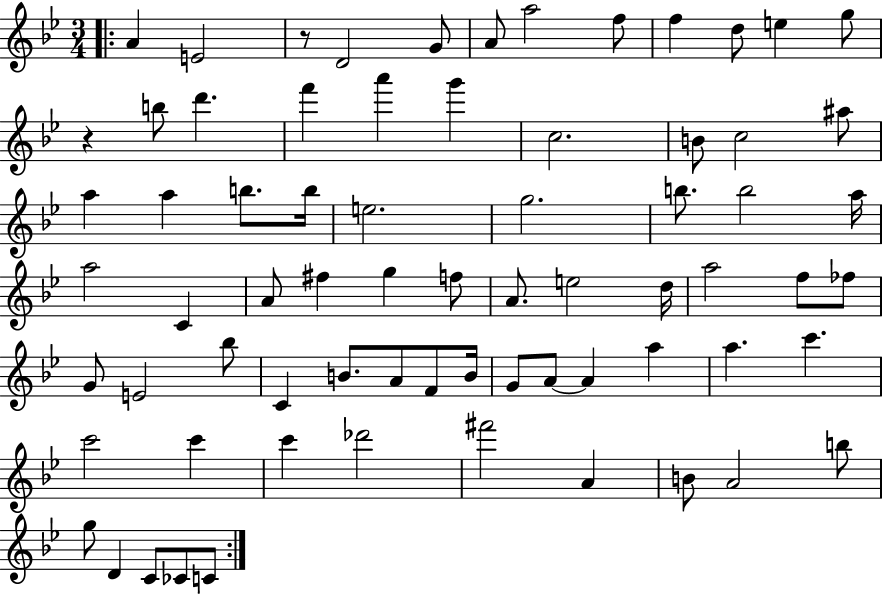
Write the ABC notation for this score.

X:1
T:
M:3/4
L:1/8
K:Bb
|: A2 =E4 | z D4 G | A a4 f | f2 d =e2 g |
z2 =b d'3 | f'2 a'2 g'2 | c6 | =B c4 ^a |
a2 a2 =b3/2 =b/2 | =e6 | g6 | =b3/2 =b4 a/2 |
a4 C2 | A ^f2 g2 =f | A3/2 =e4 d/2 | a4 f _f |
G =E4 b | C2 =B3/2 A F =B/2 | G A- A2 a2 | a3 c'3 |
c'4 c'2 | c'2 _d'4 | ^f'4 A2 | =B A4 =b |
g D2 C _C =C :|